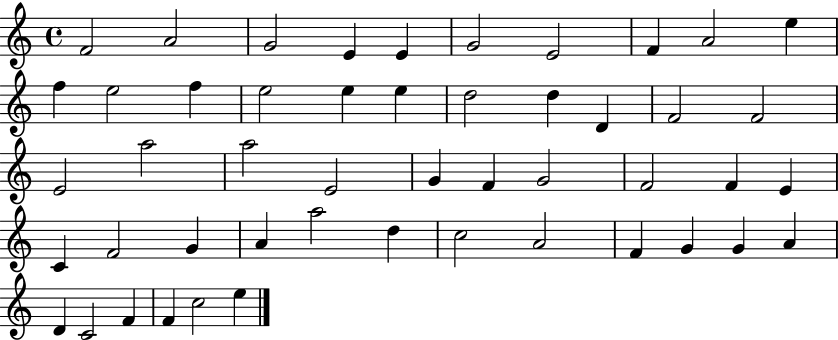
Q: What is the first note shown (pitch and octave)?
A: F4